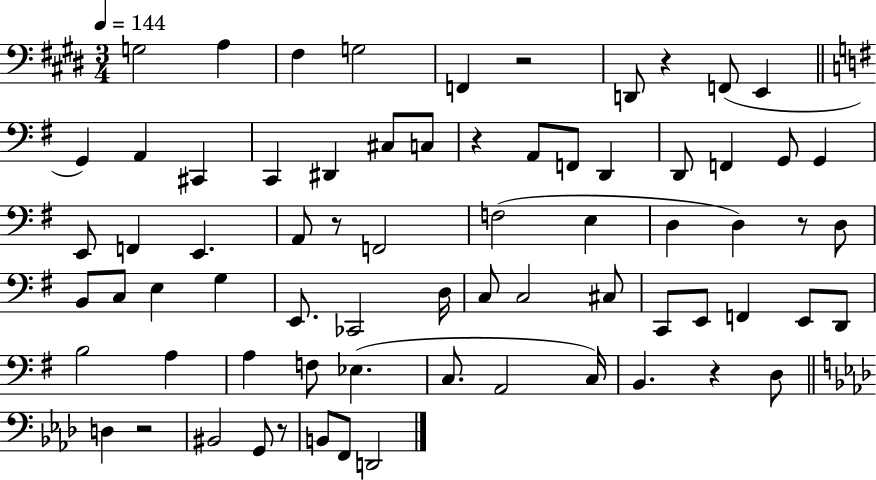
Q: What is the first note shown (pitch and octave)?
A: G3